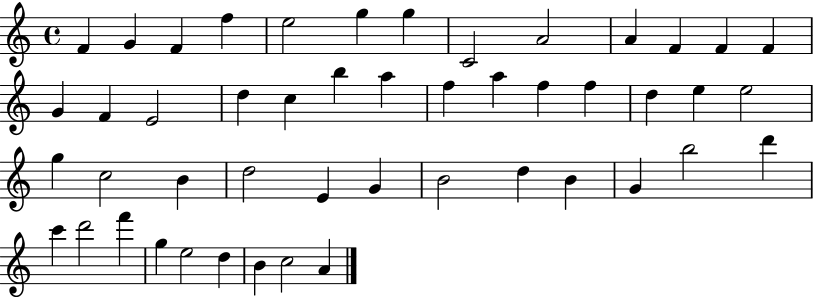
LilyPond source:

{
  \clef treble
  \time 4/4
  \defaultTimeSignature
  \key c \major
  f'4 g'4 f'4 f''4 | e''2 g''4 g''4 | c'2 a'2 | a'4 f'4 f'4 f'4 | \break g'4 f'4 e'2 | d''4 c''4 b''4 a''4 | f''4 a''4 f''4 f''4 | d''4 e''4 e''2 | \break g''4 c''2 b'4 | d''2 e'4 g'4 | b'2 d''4 b'4 | g'4 b''2 d'''4 | \break c'''4 d'''2 f'''4 | g''4 e''2 d''4 | b'4 c''2 a'4 | \bar "|."
}